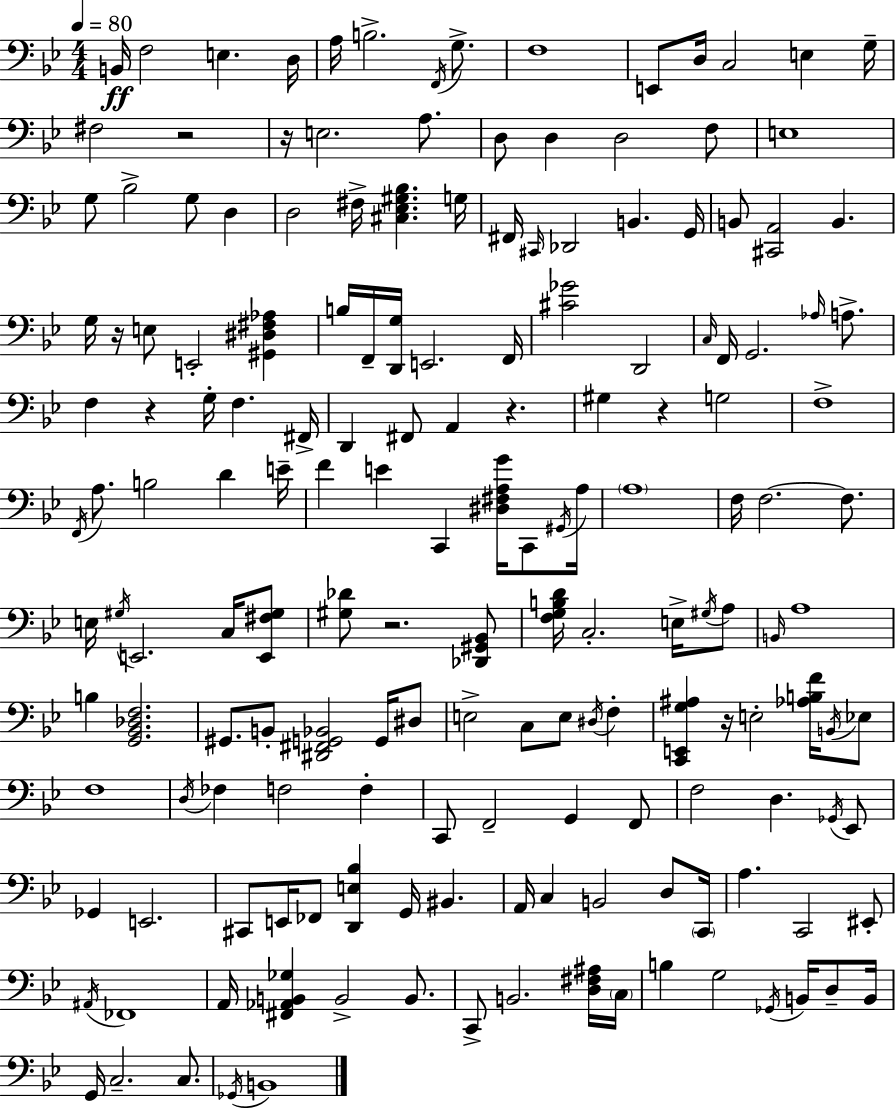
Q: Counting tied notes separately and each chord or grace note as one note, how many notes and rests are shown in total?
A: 169